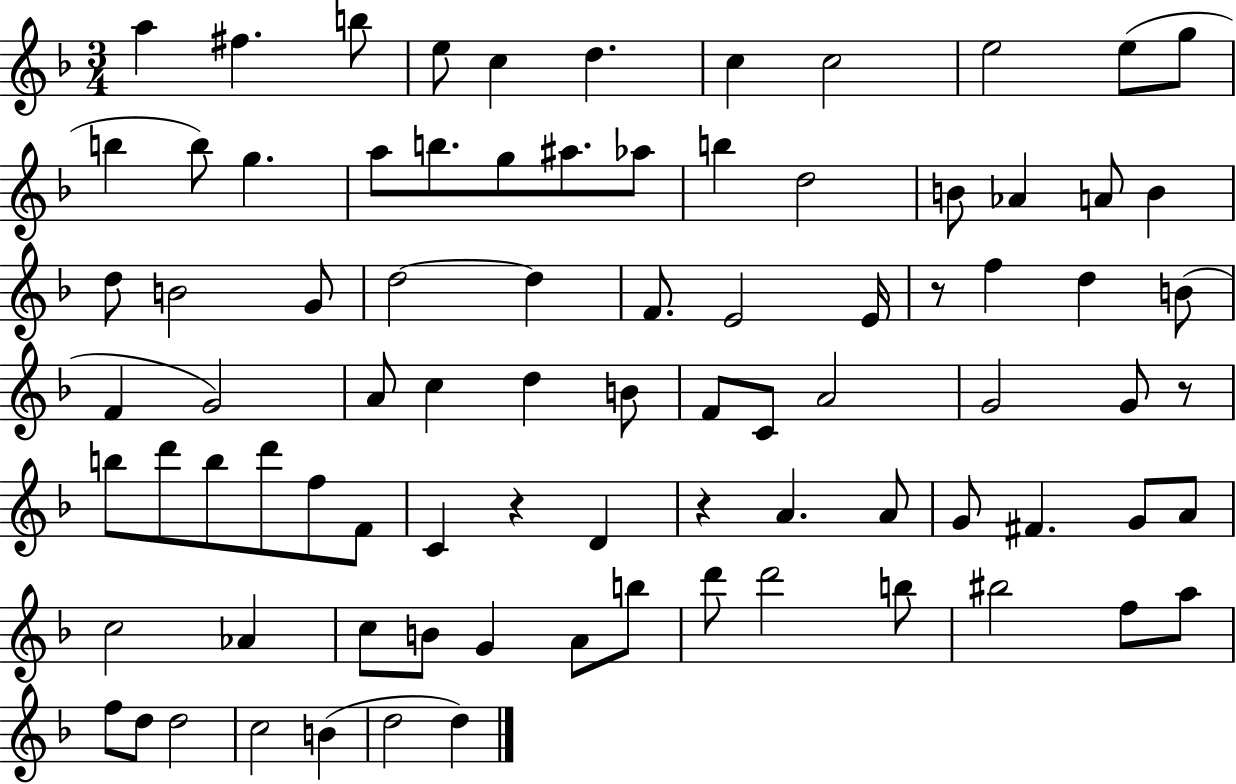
A5/q F#5/q. B5/e E5/e C5/q D5/q. C5/q C5/h E5/h E5/e G5/e B5/q B5/e G5/q. A5/e B5/e. G5/e A#5/e. Ab5/e B5/q D5/h B4/e Ab4/q A4/e B4/q D5/e B4/h G4/e D5/h D5/q F4/e. E4/h E4/s R/e F5/q D5/q B4/e F4/q G4/h A4/e C5/q D5/q B4/e F4/e C4/e A4/h G4/h G4/e R/e B5/e D6/e B5/e D6/e F5/e F4/e C4/q R/q D4/q R/q A4/q. A4/e G4/e F#4/q. G4/e A4/e C5/h Ab4/q C5/e B4/e G4/q A4/e B5/e D6/e D6/h B5/e B#5/h F5/e A5/e F5/e D5/e D5/h C5/h B4/q D5/h D5/q